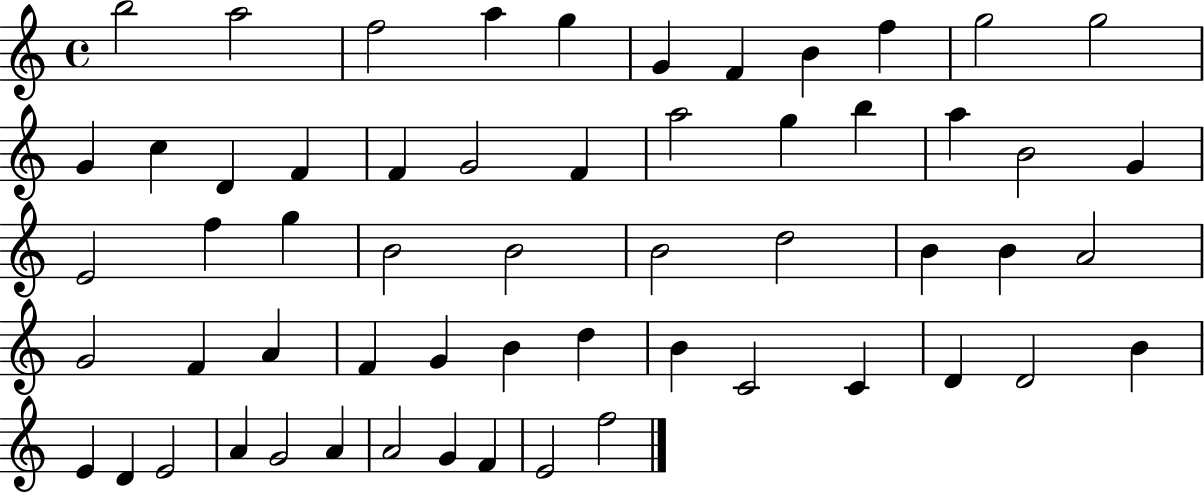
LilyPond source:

{
  \clef treble
  \time 4/4
  \defaultTimeSignature
  \key c \major
  b''2 a''2 | f''2 a''4 g''4 | g'4 f'4 b'4 f''4 | g''2 g''2 | \break g'4 c''4 d'4 f'4 | f'4 g'2 f'4 | a''2 g''4 b''4 | a''4 b'2 g'4 | \break e'2 f''4 g''4 | b'2 b'2 | b'2 d''2 | b'4 b'4 a'2 | \break g'2 f'4 a'4 | f'4 g'4 b'4 d''4 | b'4 c'2 c'4 | d'4 d'2 b'4 | \break e'4 d'4 e'2 | a'4 g'2 a'4 | a'2 g'4 f'4 | e'2 f''2 | \break \bar "|."
}